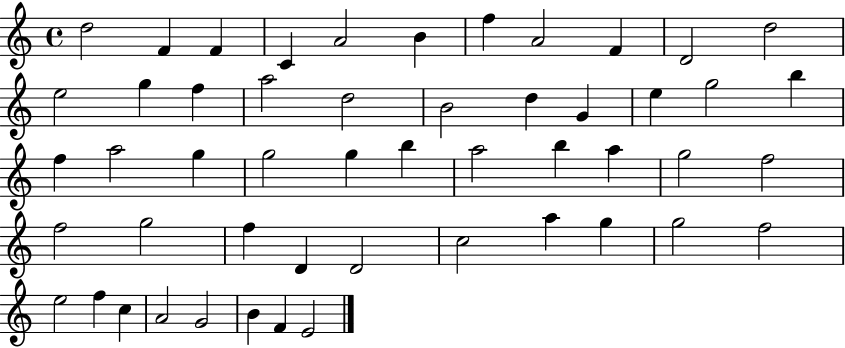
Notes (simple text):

D5/h F4/q F4/q C4/q A4/h B4/q F5/q A4/h F4/q D4/h D5/h E5/h G5/q F5/q A5/h D5/h B4/h D5/q G4/q E5/q G5/h B5/q F5/q A5/h G5/q G5/h G5/q B5/q A5/h B5/q A5/q G5/h F5/h F5/h G5/h F5/q D4/q D4/h C5/h A5/q G5/q G5/h F5/h E5/h F5/q C5/q A4/h G4/h B4/q F4/q E4/h